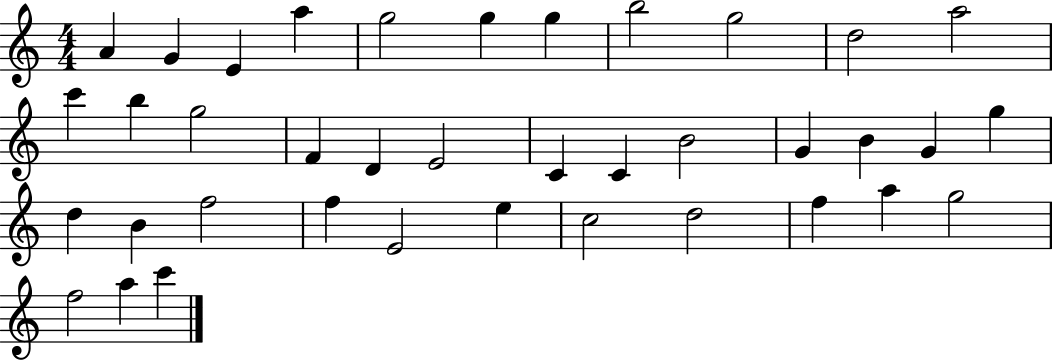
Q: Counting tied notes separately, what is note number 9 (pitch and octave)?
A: G5